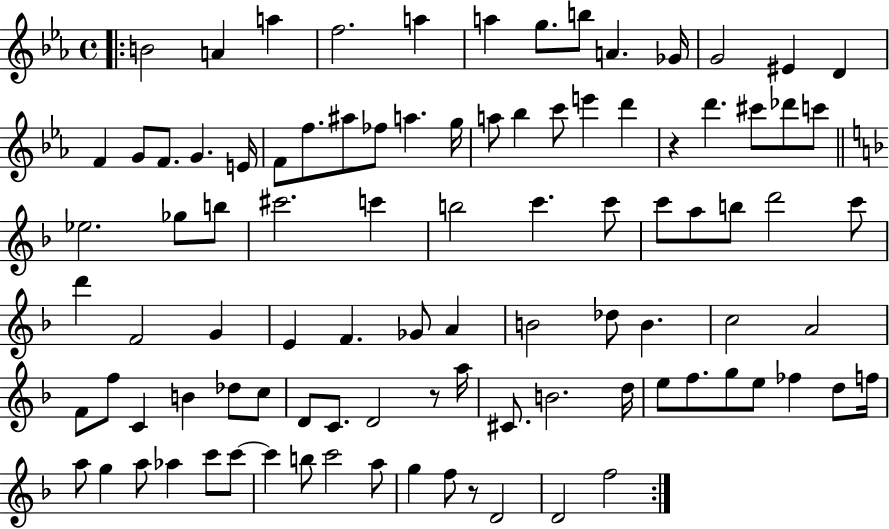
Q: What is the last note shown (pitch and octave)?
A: F5